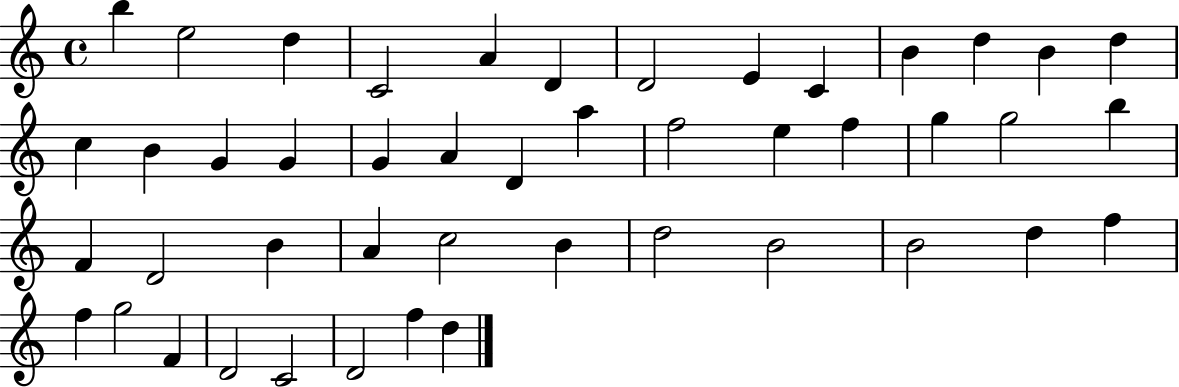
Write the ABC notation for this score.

X:1
T:
M:C
L:1/8
K:C
b2 e4 d2 | C4 A2 D2 | D4 E2 C2 | B2 d2 B2 d2 |
c2 B2 G2 G2 | G2 A2 D2 a2 | f4 e2 f2 | g2 g4 b2 |
F2 D4 B2 | A2 c4 B2 | d4 B4 | B4 d2 f2 |
f2 g4 F2 | D4 C4 | D4 f2 d2 |]